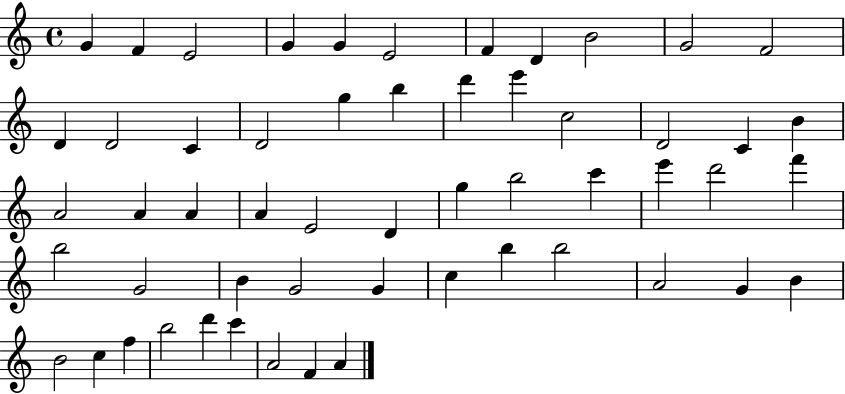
X:1
T:
M:C
L:1/8
K:C
G2 F2 E4 | G2 G2 E4 | F2 D2 B4 | G4 F4 |
D2 D4 C2 | D4 g2 b2 | d'2 e'2 c4 | D4 C2 B2 |
A4 A2 A2 | A2 E4 D2 | g2 b4 c'2 | e'2 d'4 f'2 |
b4 G4 | B2 G4 G2 | c2 b2 b4 | A4 G2 B2 |
B4 c2 f2 | b4 d'2 c'2 | A4 F2 A2 |]